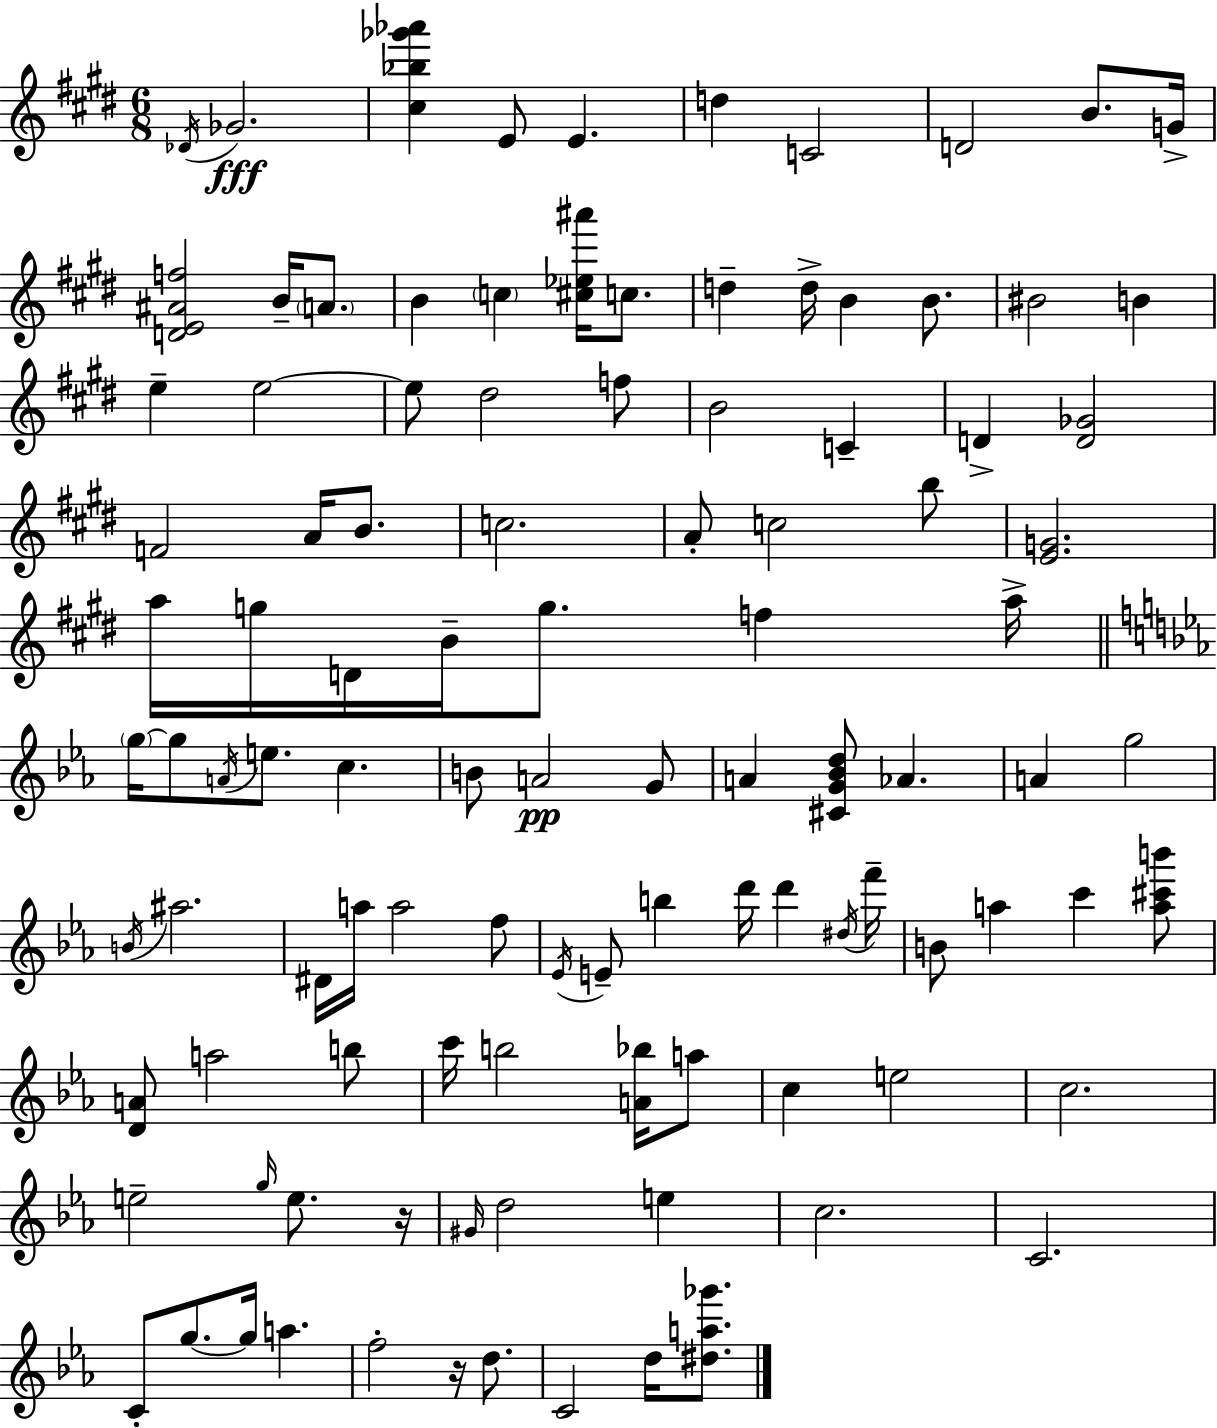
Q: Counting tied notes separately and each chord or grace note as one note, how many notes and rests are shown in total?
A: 106